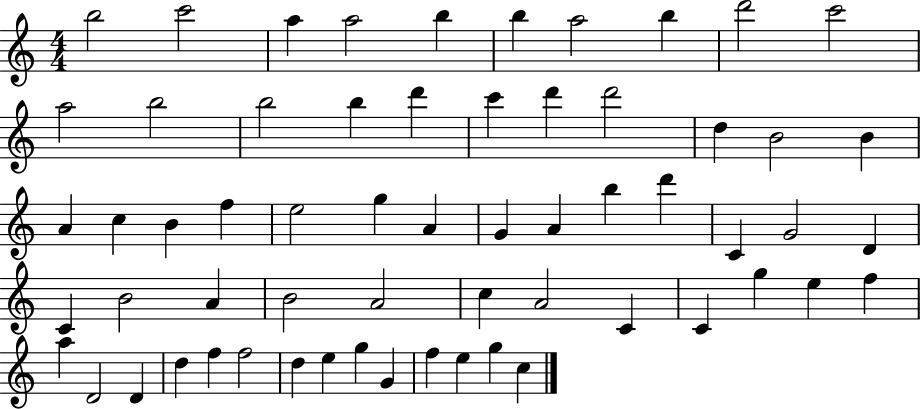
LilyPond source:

{
  \clef treble
  \numericTimeSignature
  \time 4/4
  \key c \major
  b''2 c'''2 | a''4 a''2 b''4 | b''4 a''2 b''4 | d'''2 c'''2 | \break a''2 b''2 | b''2 b''4 d'''4 | c'''4 d'''4 d'''2 | d''4 b'2 b'4 | \break a'4 c''4 b'4 f''4 | e''2 g''4 a'4 | g'4 a'4 b''4 d'''4 | c'4 g'2 d'4 | \break c'4 b'2 a'4 | b'2 a'2 | c''4 a'2 c'4 | c'4 g''4 e''4 f''4 | \break a''4 d'2 d'4 | d''4 f''4 f''2 | d''4 e''4 g''4 g'4 | f''4 e''4 g''4 c''4 | \break \bar "|."
}